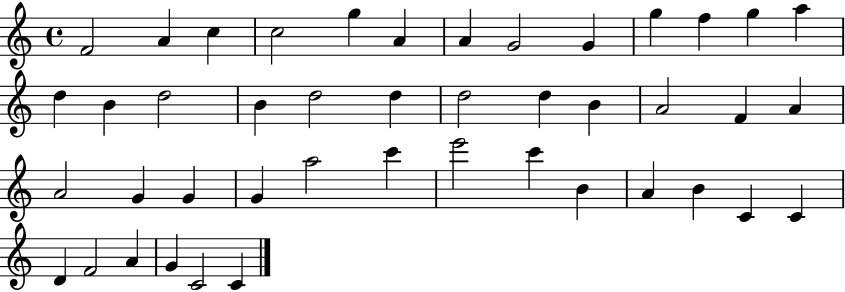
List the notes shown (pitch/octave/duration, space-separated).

F4/h A4/q C5/q C5/h G5/q A4/q A4/q G4/h G4/q G5/q F5/q G5/q A5/q D5/q B4/q D5/h B4/q D5/h D5/q D5/h D5/q B4/q A4/h F4/q A4/q A4/h G4/q G4/q G4/q A5/h C6/q E6/h C6/q B4/q A4/q B4/q C4/q C4/q D4/q F4/h A4/q G4/q C4/h C4/q